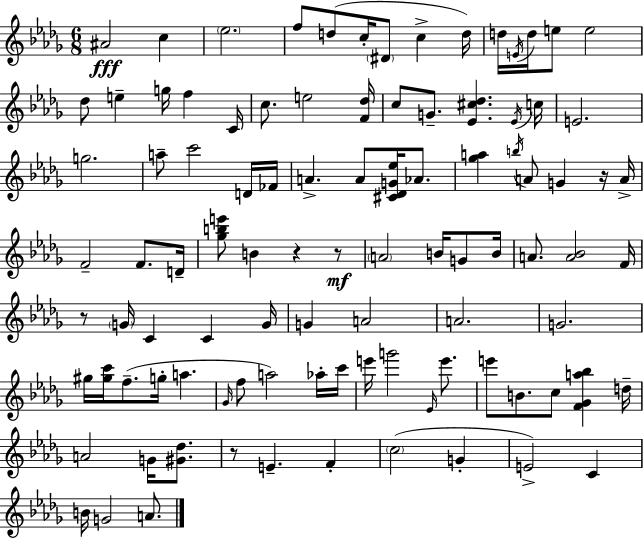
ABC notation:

X:1
T:
M:6/8
L:1/8
K:Bbm
!fff!^A4 c2 | e6 | f (=d .c/2 ^D !accent!c2 =d/2) | =d/2 {/=E/2} =d/2 =e =e4 |
d !tenuto!=e2 =g/2 f2 C/2 | c3/2 =e4 [Fd]/2 | c !tenuto!=G3/2 [E^cd]3 {/E/2} =c/2 | =E6 |
=g6 | !tenuto!=a c'4 =D/2 _F/2 | !accent!=A3 =A [^CD=Ge]/2 _A3/2 | [g=a]2 {/=b/2} =A =G2 z/2 !accent!=A/2 |
!tenuto!F4 F3/2 !tenuto!=D/2 | [g=b=e'] =B2 z2 !mf!z | =A4 =B/2 =G =B/2 | =A3/2 [=AB]4 F/2 |
z =G/2 C2 C2 =G/2 | =G2 =A4 | =A6 | =G6 |
^g/2 [^gc']/2 (!tenuto!f3/2 .=g/2 =a3 | {G/2} f =a4) ._a/2 c'/2 | =e'/2 =g'4 {_E/2} =e'3/2 | =e' =B3/2 c [FG=a_b]2 !tenuto!=d/2 |
=A4 =G/2 [^Gd]3/2 | z !tenuto!=E3 .F2 | (c4 .=G2 | !accent!=E4) C2 |
=B/2 =G4 =A3/2 |]